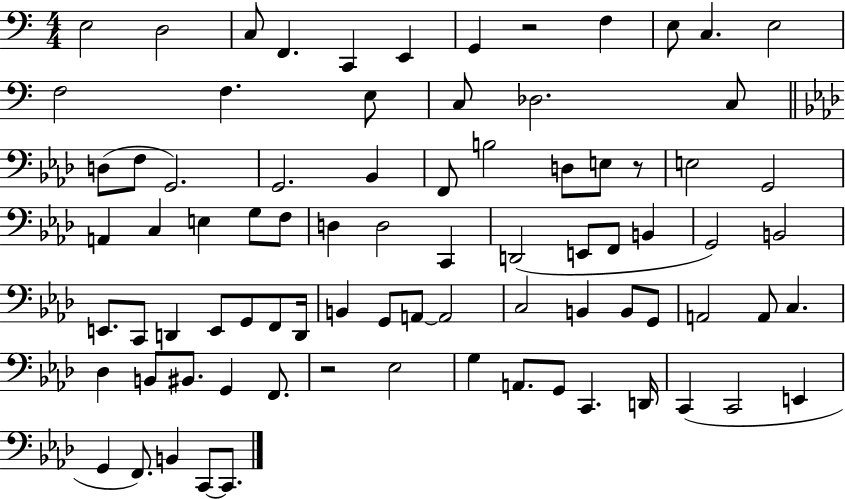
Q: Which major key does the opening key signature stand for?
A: C major